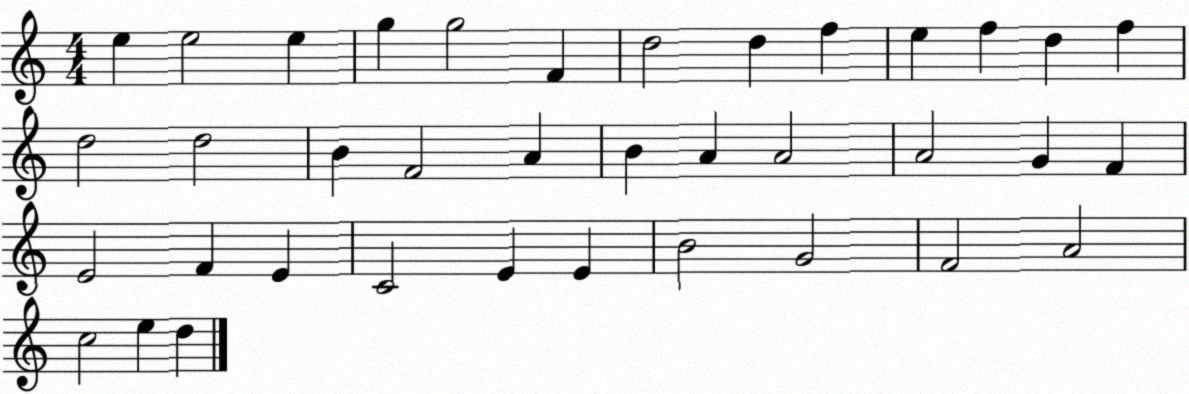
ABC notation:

X:1
T:
M:4/4
L:1/8
K:C
e2 e4 e2 | g2 g4 F2 | d4 d2 f2 | e2 f2 d2 f2 |
d4 d4 | B2 F4 A2 | B2 A2 A4 | A4 G2 F2 |
E4 F2 E2 | C4 E2 E2 | B4 G4 | F4 A4 |
c4 e2 d2 |]